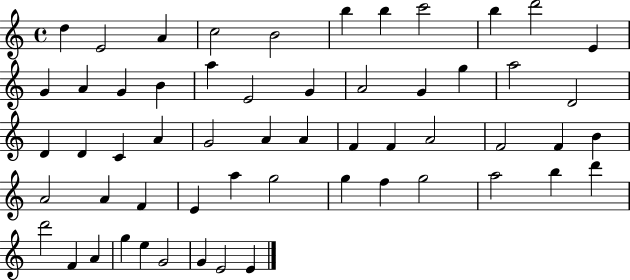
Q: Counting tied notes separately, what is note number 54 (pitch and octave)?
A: G4